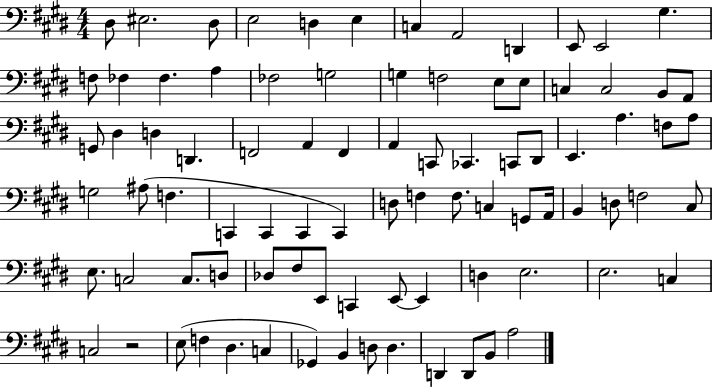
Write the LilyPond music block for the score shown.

{
  \clef bass
  \numericTimeSignature
  \time 4/4
  \key e \major
  dis8 eis2. dis8 | e2 d4 e4 | c4 a,2 d,4 | e,8 e,2 gis4. | \break f8 fes4 fes4. a4 | fes2 g2 | g4 f2 e8 e8 | c4 c2 b,8 a,8 | \break g,8 dis4 d4 d,4. | f,2 a,4 f,4 | a,4 c,8 ces,4. c,8 dis,8 | e,4. a4. f8 a8 | \break g2 ais8( f4. | c,4 c,4 c,4 c,4) | d8 f4 f8. c4 g,8 a,16 | b,4 d8 f2 cis8 | \break e8. c2 c8. d8 | des8 fis8 e,8 c,4 e,8~ e,4 | d4 e2. | e2. c4 | \break c2 r2 | e8( f4 dis4. c4 | ges,4) b,4 d8 d4. | d,4 d,8 b,8 a2 | \break \bar "|."
}